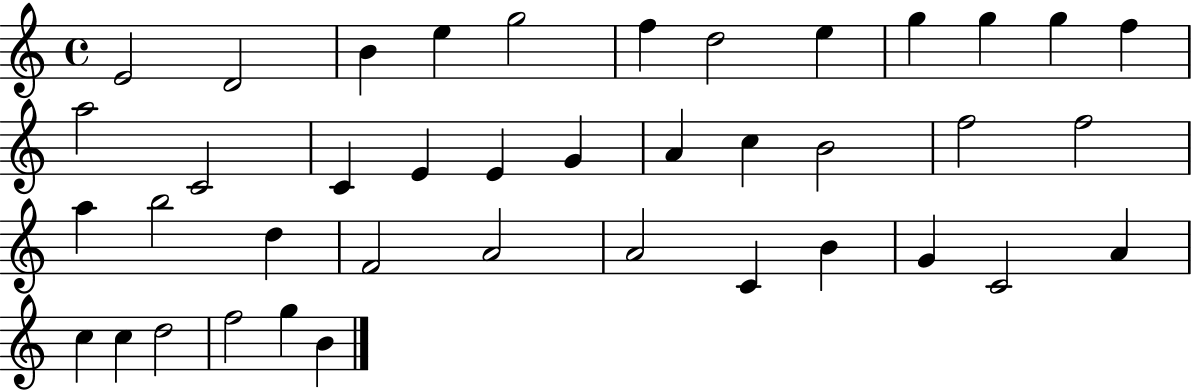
X:1
T:
M:C
L:1/8
K:C
E4 D4 | B2 e2 g4 | f2 d4 e2 | g2 g2 g2 f2 |
a4 C4 | C2 E2 E2 G2 | A2 c2 B4 | f4 f4 |
a2 b4 d2 | F4 A4 | A4 C2 B2 | G2 C4 A2 |
c2 c2 d4 | f4 g2 B2 |]